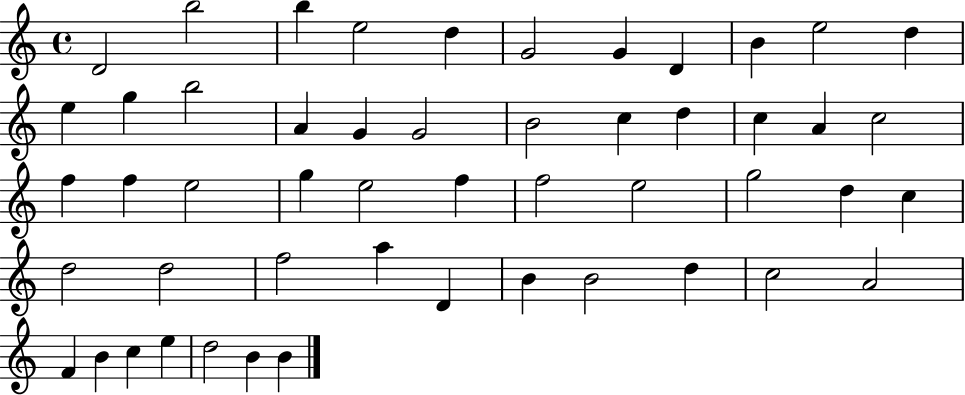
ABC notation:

X:1
T:
M:C
L:1/8
K:C
D4 b4 | b2 e4 d2 | G4 G2 D2 | B2 e4 d2 |
e2 g2 b4 | A2 G2 G4 | B4 c2 d2 | c2 A2 c4 |
f2 f2 e4 | g2 e4 f2 | f4 e4 | g4 d2 c2 |
d4 d4 | f4 a2 D2 | B2 B4 d2 | c4 A4 |
F2 B2 c2 e2 | d4 B2 B2 |]